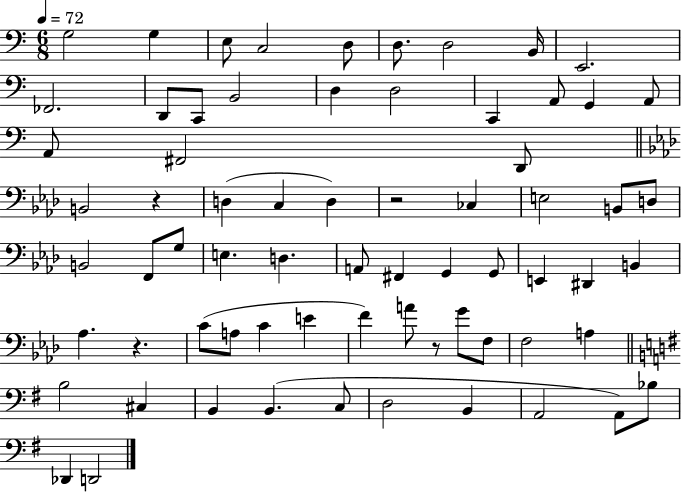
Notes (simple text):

G3/h G3/q E3/e C3/h D3/e D3/e. D3/h B2/s E2/h. Fb2/h. D2/e C2/e B2/h D3/q D3/h C2/q A2/e G2/q A2/e A2/e F#2/h D2/e B2/h R/q D3/q C3/q D3/q R/h Cb3/q E3/h B2/e D3/e B2/h F2/e G3/e E3/q. D3/q. A2/e F#2/q G2/q G2/e E2/q D#2/q B2/q Ab3/q. R/q. C4/e A3/e C4/q E4/q F4/q A4/e R/e G4/e F3/e F3/h A3/q B3/h C#3/q B2/q B2/q. C3/e D3/h B2/q A2/h A2/e Bb3/e Db2/q D2/h